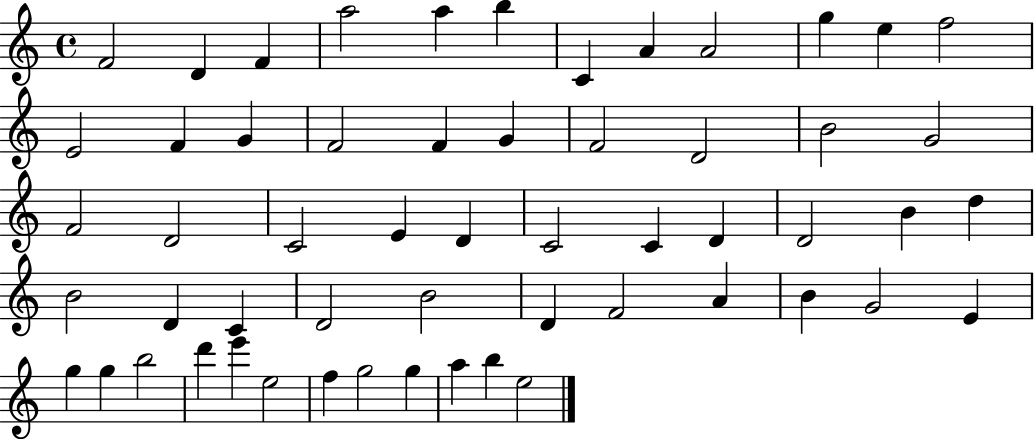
{
  \clef treble
  \time 4/4
  \defaultTimeSignature
  \key c \major
  f'2 d'4 f'4 | a''2 a''4 b''4 | c'4 a'4 a'2 | g''4 e''4 f''2 | \break e'2 f'4 g'4 | f'2 f'4 g'4 | f'2 d'2 | b'2 g'2 | \break f'2 d'2 | c'2 e'4 d'4 | c'2 c'4 d'4 | d'2 b'4 d''4 | \break b'2 d'4 c'4 | d'2 b'2 | d'4 f'2 a'4 | b'4 g'2 e'4 | \break g''4 g''4 b''2 | d'''4 e'''4 e''2 | f''4 g''2 g''4 | a''4 b''4 e''2 | \break \bar "|."
}